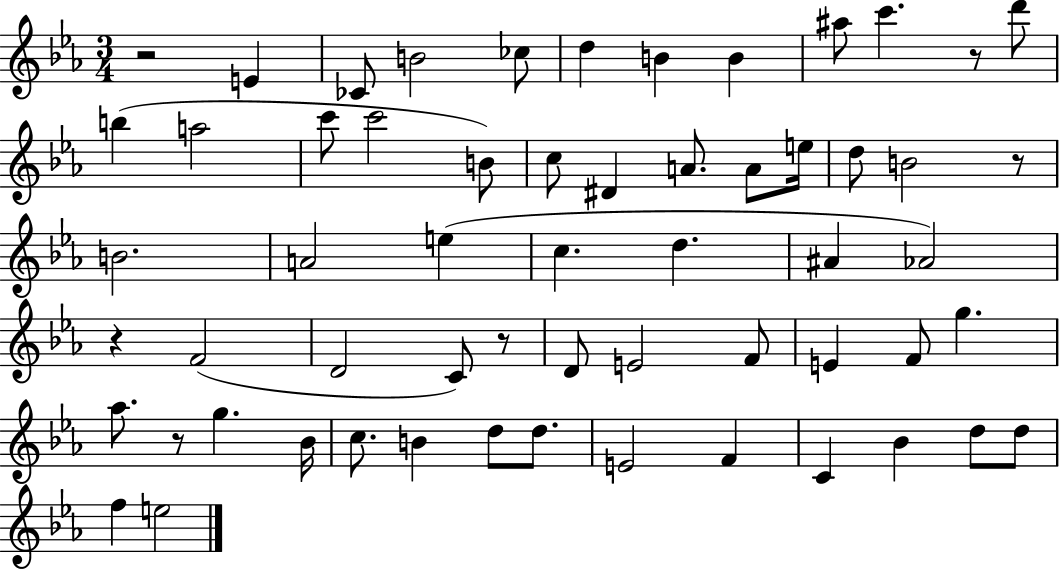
R/h E4/q Cb4/e B4/h Cb5/e D5/q B4/q B4/q A#5/e C6/q. R/e D6/e B5/q A5/h C6/e C6/h B4/e C5/e D#4/q A4/e. A4/e E5/s D5/e B4/h R/e B4/h. A4/h E5/q C5/q. D5/q. A#4/q Ab4/h R/q F4/h D4/h C4/e R/e D4/e E4/h F4/e E4/q F4/e G5/q. Ab5/e. R/e G5/q. Bb4/s C5/e. B4/q D5/e D5/e. E4/h F4/q C4/q Bb4/q D5/e D5/e F5/q E5/h